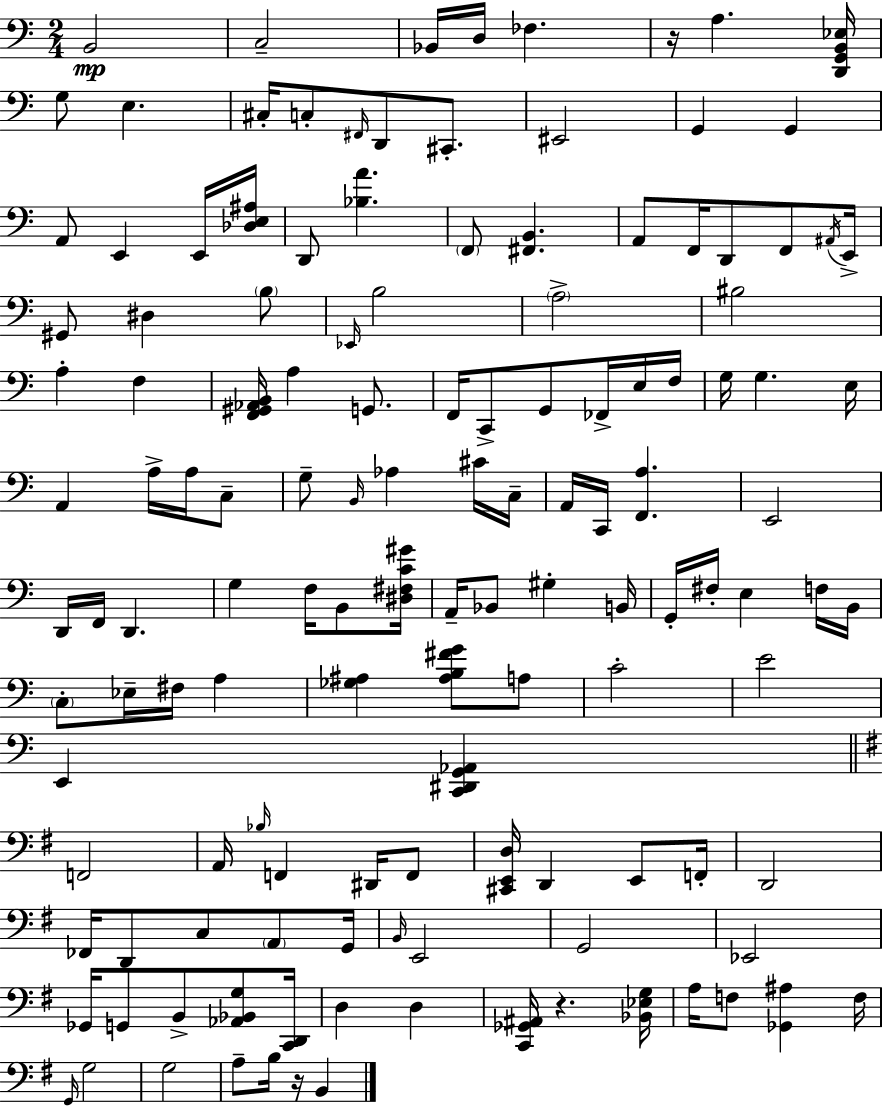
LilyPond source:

{
  \clef bass
  \numericTimeSignature
  \time 2/4
  \key c \major
  b,2\mp | c2-- | bes,16 d16 fes4. | r16 a4. <d, g, b, ees>16 | \break g8 e4. | cis16-. c8-. \grace { fis,16 } d,8 cis,8.-. | eis,2 | g,4 g,4 | \break a,8 e,4 e,16 <des e ais>16 | d,8 <bes a'>4. | \parenthesize f,8 <fis, b,>4. | a,8 f,16 d,8 f,8 \acciaccatura { ais,16 } e,16-> | \break gis,8 dis4 \parenthesize b8 | \grace { ees,16 } b2 | \parenthesize a2-> | bis2 | \break a4-. f4 | <f, gis, aes, b,>16 a4 g,8. | f,16 c,8-> g,8 fes,16-> e16 f16 | g16 g4. e16 | \break a,4 a16-> a16 c8-- | g8-- \grace { b,16 } aes4 cis'16 c16-- | a,16 c,16 <f, a>4. | e,2 | \break d,16 f,16 d,4. | g4 f16 b,8 <dis fis c' gis'>16 | a,16-- bes,8 gis4-. b,16 | g,16-. fis16-. e4 f16 b,16 | \break \parenthesize c8-. ees16-- fis16 a4 | <ges ais>4 <ais b fis' g'>8 a8 | c'2-. | e'2 | \break e,4 <c, dis, g, aes,>4 | \bar "||" \break \key g \major f,2 | a,16 \grace { bes16 } f,4 dis,16 f,8 | <cis, e, d>16 d,4 e,8 f,16-. | d,2 | \break fes,16 d,8 c8 \parenthesize a,8 g,16 | \grace { b,16 } e,2 | g,2 | ees,2 | \break ges,16 g,8 b,8-> <aes, bes, g>8 <c, d,>16 | d4 d4 | <c, ges, ais,>16 r4. <bes, ees g>16 | a16 f8 <ges, ais>4 f16 | \break \grace { g,16 } g2 | g2 | a8-- b16 r16 b,4 | \bar "|."
}